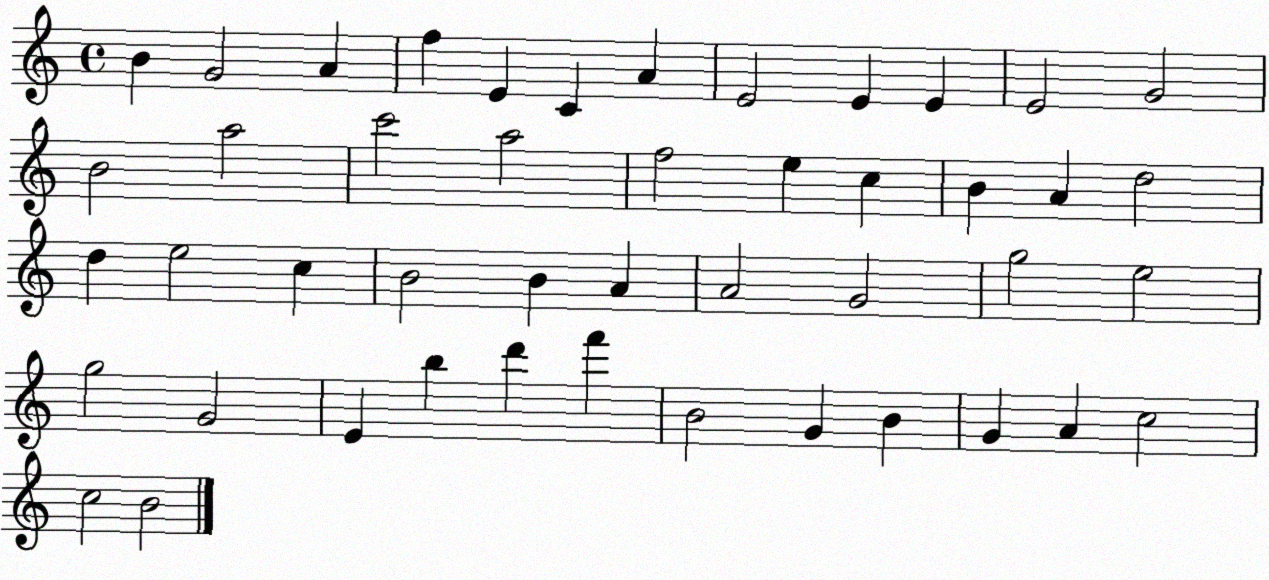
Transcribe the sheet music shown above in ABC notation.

X:1
T:
M:C
L:1/8
K:C
B2 G4 A2 | f2 E2 C2 A2 | E4 E2 E2 | E4 G4 |
B4 a4 | c'4 a4 | f4 e2 c2 | B2 A2 d4 |
d2 e4 c2 | B4 B2 A2 | A4 G4 | g4 e4 |
g4 G4 | E2 b2 d'2 f'2 | B4 G2 B2 | G2 A2 c4 |
c4 B4 |]